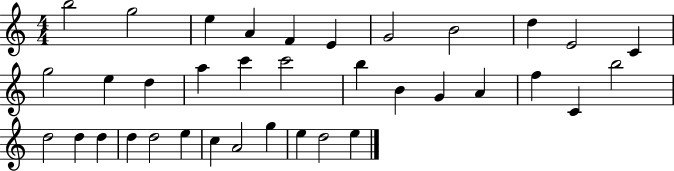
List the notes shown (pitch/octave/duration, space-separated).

B5/h G5/h E5/q A4/q F4/q E4/q G4/h B4/h D5/q E4/h C4/q G5/h E5/q D5/q A5/q C6/q C6/h B5/q B4/q G4/q A4/q F5/q C4/q B5/h D5/h D5/q D5/q D5/q D5/h E5/q C5/q A4/h G5/q E5/q D5/h E5/q